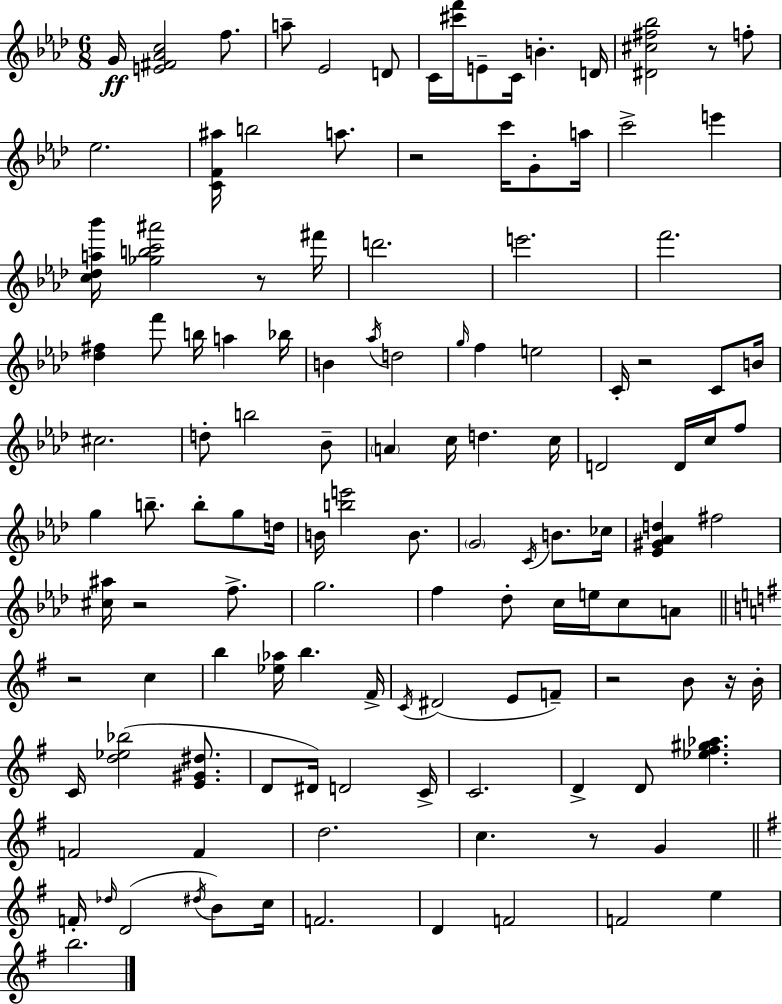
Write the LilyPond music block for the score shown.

{
  \clef treble
  \numericTimeSignature
  \time 6/8
  \key aes \major
  g'16\ff <e' fis' aes' c''>2 f''8. | a''8-- ees'2 d'8 | c'16 <cis''' f'''>16 e'8-- c'16 b'4.-. d'16 | <dis' cis'' fis'' bes''>2 r8 f''8-. | \break ees''2. | <c' f' ais''>16 b''2 a''8. | r2 c'''16 g'8-. a''16 | c'''2-> e'''4 | \break <c'' des'' a'' bes'''>16 <ges'' b'' c''' ais'''>2 r8 fis'''16 | d'''2. | e'''2. | f'''2. | \break <des'' fis''>4 f'''8 b''16 a''4 bes''16 | b'4 \acciaccatura { aes''16 } d''2 | \grace { g''16 } f''4 e''2 | c'16-. r2 c'8 b'16 | \break cis''2. | d''8-. b''2 bes'8-- | \parenthesize a'4 c''16 d''4. c''16 | d'2 d'16 c''16 f''8 | \break g''4 b''8.-- b''8-. g''8 d''16 | b'16 <b'' e'''>2 b'8. | \parenthesize g'2 \acciaccatura { c'16 } b'8. ces''16 | <ees' gis' aes' d''>4 fis''2 | \break <cis'' ais''>16 r2 f''8.-> | g''2. | f''4 des''8-. c''16 e''16 c''8 a'8 | \bar "||" \break \key g \major r2 c''4 | b''4 <ees'' aes''>16 b''4. fis'16-> | \acciaccatura { c'16 } dis'2( e'8 f'8--) | r2 b'8 r16 b'16-. | \break c'16 <d'' ees'' bes''>2( <e' gis' dis''>8. | d'8 dis'16) d'2 c'16-> | c'2. | d'4-> d'8 <ees'' fis'' gis'' aes''>4. | \break f'2 f'4 | d''2. | c''4. r8 g'4 | \bar "||" \break \key g \major f'16-. \grace { des''16 } d'2( \acciaccatura { dis''16 } b'8) c''16 | f'2. | d'4 f'2 | f'2 e''4 | \break b''2. | \bar "|."
}